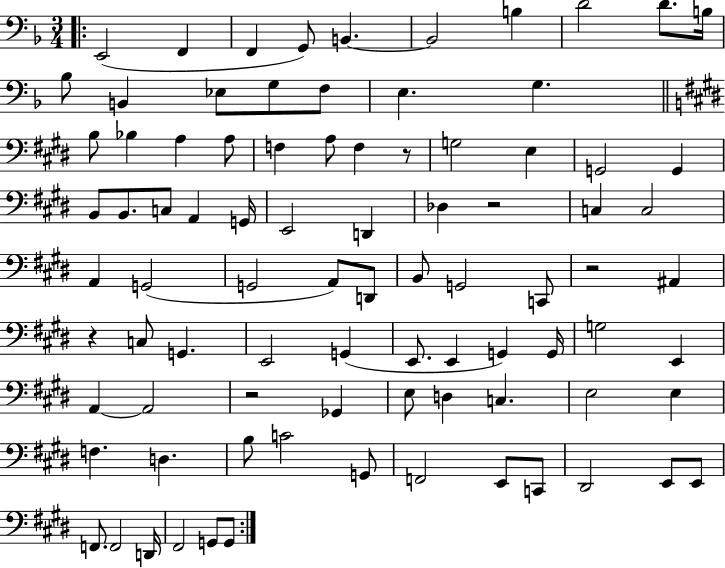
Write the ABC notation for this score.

X:1
T:
M:3/4
L:1/8
K:F clef=bass
|: (E,,4 F,,2 | F,,2 G,,) =B,,3- | =B,,4 =B,2 | D4 D3/2 =B,/2 |
B, =B,,2 _E, G, F, | E,3 G,3 ||
K:E clef=bass
B, _B,2 A,2 A, | =F,2 A, =F,2 z | =G,4 E,2 | =G,,4 =G,,2 |
B,, B,,3/2 =C, A,,2 =G,,/2 | E,,4 =D,,2 | _D,2 z4 | =C,2 =C,4 |
A,,2 (=G,,4 | =G,,4 A,,) =D,, | B,, =G,,4 =C,, | z4 ^A,,2 |
z2 =C, =G,,3 | E,,4 (=G,,2 | E,,3/2 E,,2 =G,,2) =G,,/2 | =G,4 E,,2 |
A,,2- A,,4 | z4 _G,,2 | E, =D,2 =C,3 | E,4 E,2 |
=F,3 =D,3 | B, =C4 =G,, | =F,,4 E,, =C,, | D,,4 E,, E,, |
=F,,3/2 =F,,4 =D,,/2 | F,,4 =G,, =G,, :|